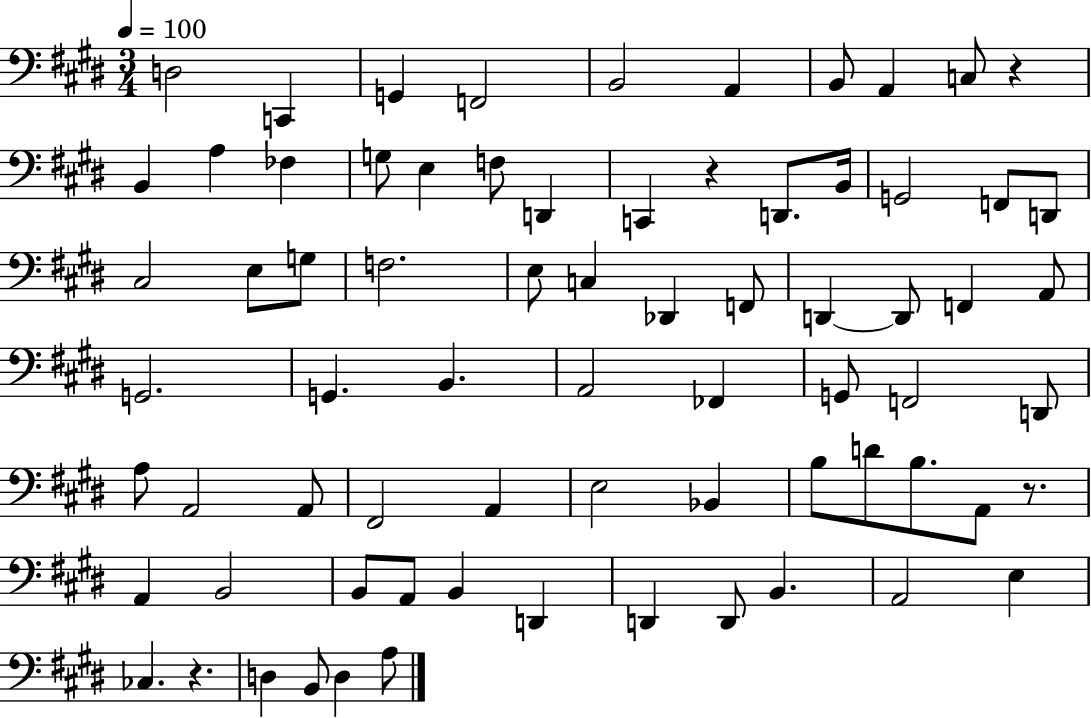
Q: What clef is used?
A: bass